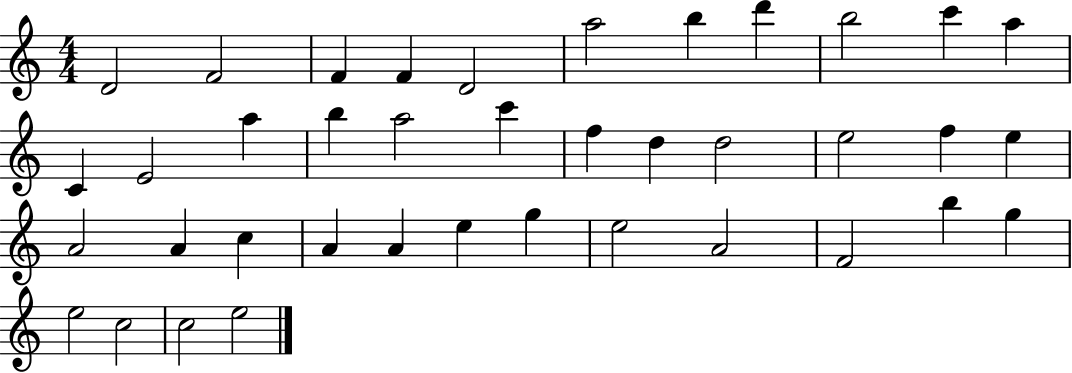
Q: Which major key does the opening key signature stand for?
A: C major